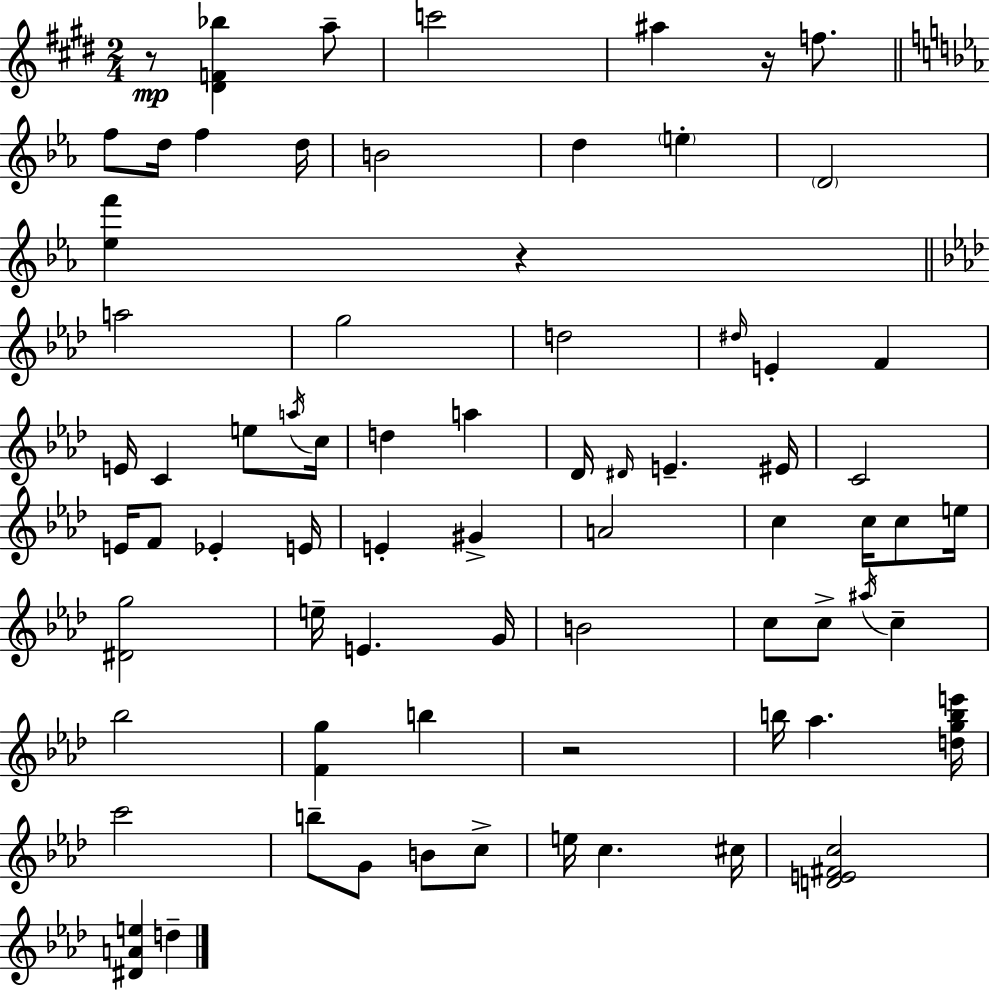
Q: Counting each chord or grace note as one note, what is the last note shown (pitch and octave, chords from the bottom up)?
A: D5